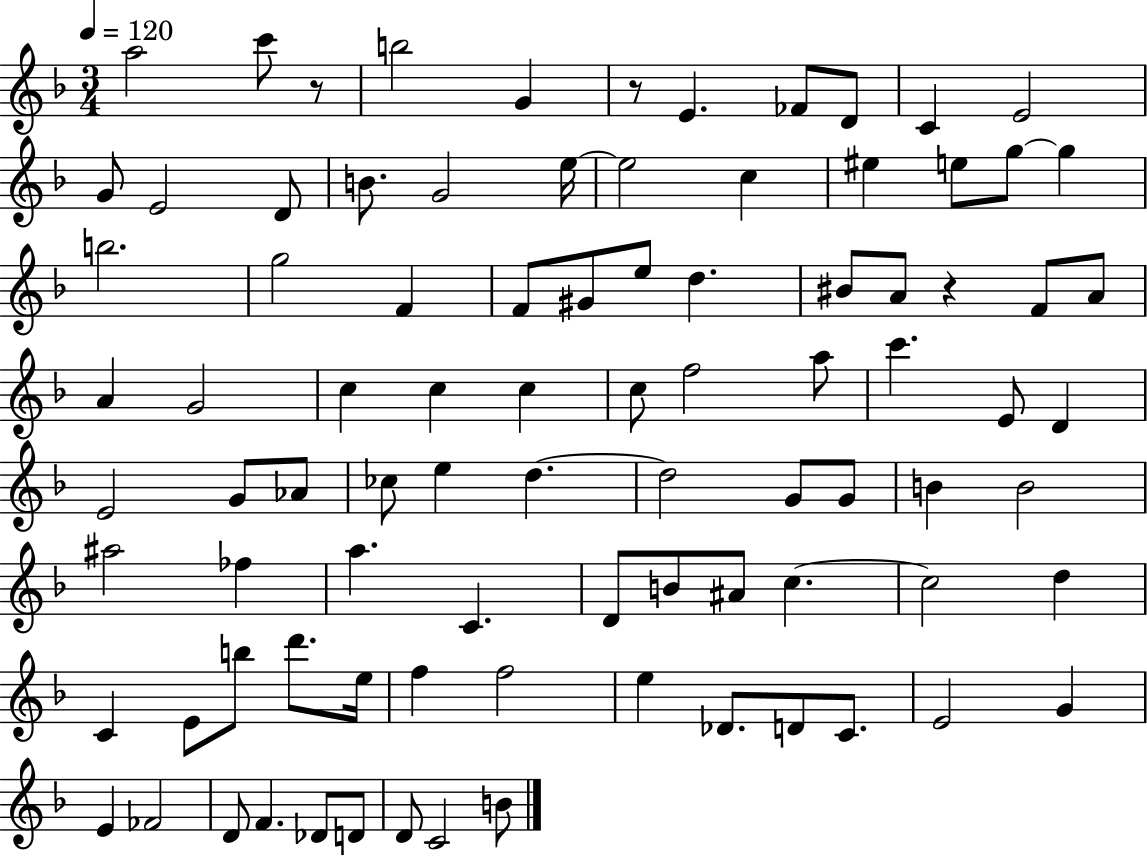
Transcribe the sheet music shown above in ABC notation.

X:1
T:
M:3/4
L:1/8
Q:1/4=120
K:F
a4 c' z | =b4 G2 | z E3 _F D | C2 E4 |
G E4 D | =B3/2 G4 e/2- | e4 c2 | ^e2 =e g- g2 |
=b6 | g4 F2 | F ^G e d3 | ^B A z2 F A |
A2 G4 | c2 c2 c2 | c f4 a | c'3 E D2 |
E4 G _A | _c e2 d3- | d4 G G | =B2 =B4 |
^a4 _f2 | a3 C3 | D =B ^A c3- | c4 d2 |
C2 E =b d'3/2 e/2 | f2 f4 | e2 _D3/2 =D C3/2 | E4 G2 |
E2 _F4 | D F3 _D =D | D C4 =B |]